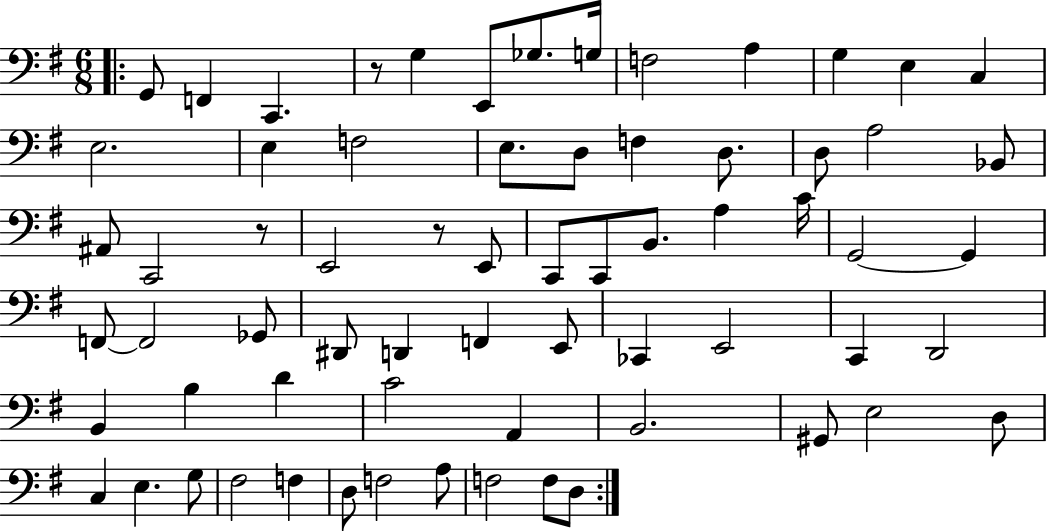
X:1
T:
M:6/8
L:1/8
K:G clef=bass
|: G,, =F,,2 C,,3 | z G,2 E,, _G,3/2 =G,/2 | =F,4 A,2 | G,2 E,2 C,2 |
E,6 | E,2 =F,4 | E,3/2 D, =F,2 D,3/2 | D, A,4 _B,, |
^A,, C,,4 z | E,,4 z E,, | C,, C,, B,,3/2 A,2 C/2 | G,,4- G,,2 |
=F,,- =F,,4 _G,, | ^D,, =D,,2 =F,,2 E,, | _C,,2 E,,4 | C,,2 D,,4 |
B,,2 B,2 D2 | C4 A,,2 | B,,6 | ^G,, E,4 D, |
C,2 E,3 G, | F,4 =F,2 | D, =F,4 A, | =F,4 =F, D, :|